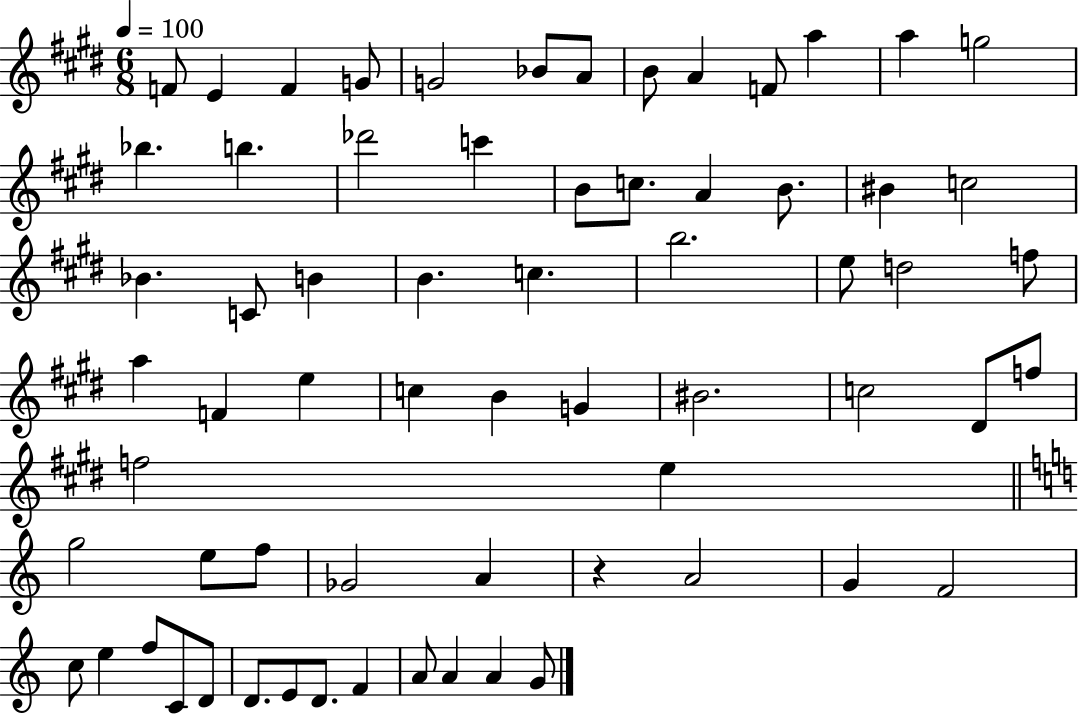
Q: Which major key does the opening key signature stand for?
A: E major